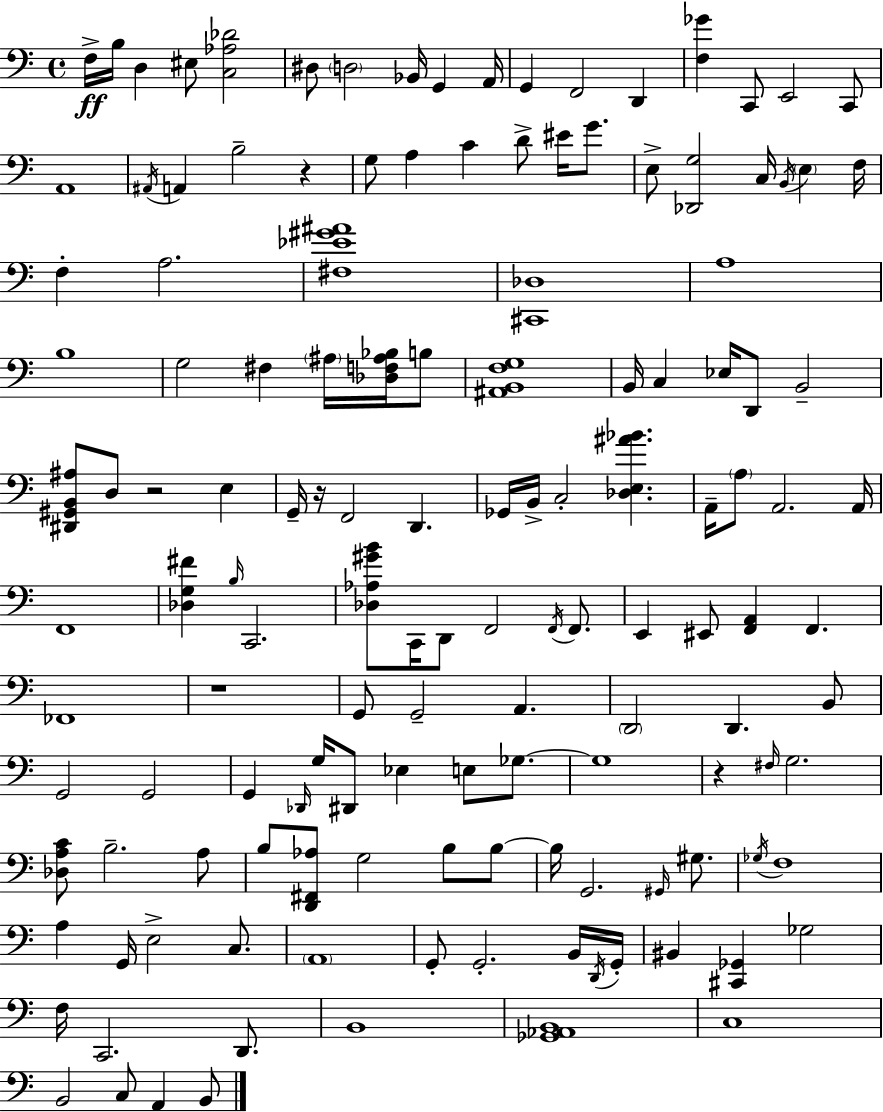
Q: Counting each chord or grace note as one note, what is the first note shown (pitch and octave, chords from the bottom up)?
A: F3